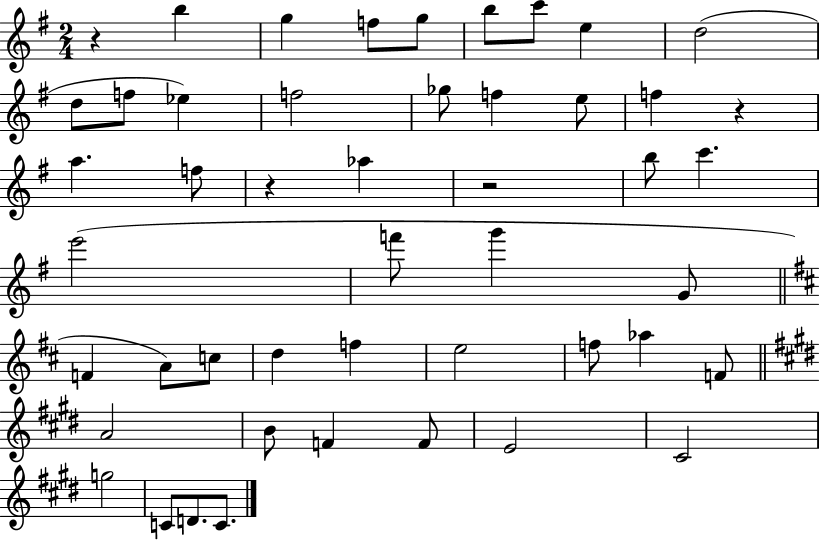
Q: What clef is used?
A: treble